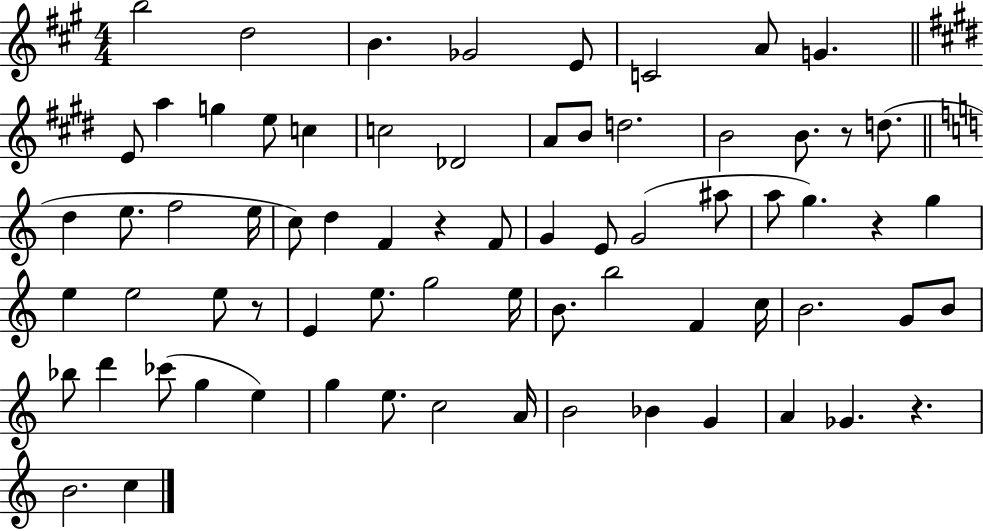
B5/h D5/h B4/q. Gb4/h E4/e C4/h A4/e G4/q. E4/e A5/q G5/q E5/e C5/q C5/h Db4/h A4/e B4/e D5/h. B4/h B4/e. R/e D5/e. D5/q E5/e. F5/h E5/s C5/e D5/q F4/q R/q F4/e G4/q E4/e G4/h A#5/e A5/e G5/q. R/q G5/q E5/q E5/h E5/e R/e E4/q E5/e. G5/h E5/s B4/e. B5/h F4/q C5/s B4/h. G4/e B4/e Bb5/e D6/q Cb6/e G5/q E5/q G5/q E5/e. C5/h A4/s B4/h Bb4/q G4/q A4/q Gb4/q. R/q. B4/h. C5/q